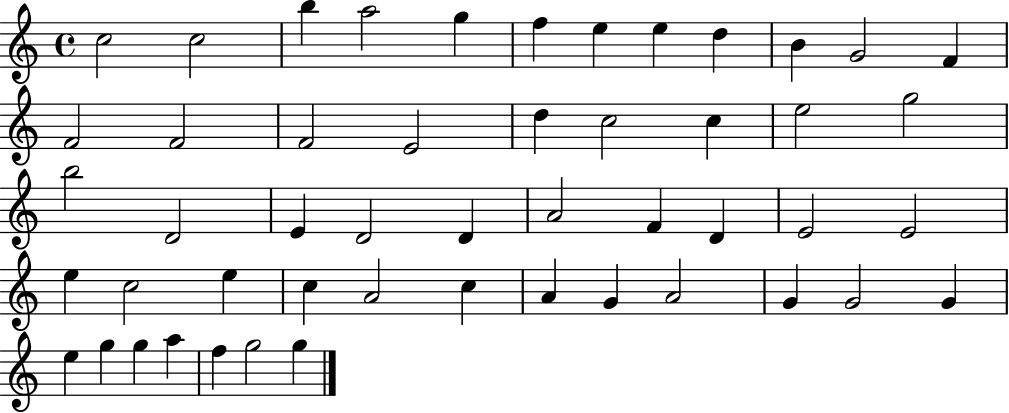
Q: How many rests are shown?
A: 0